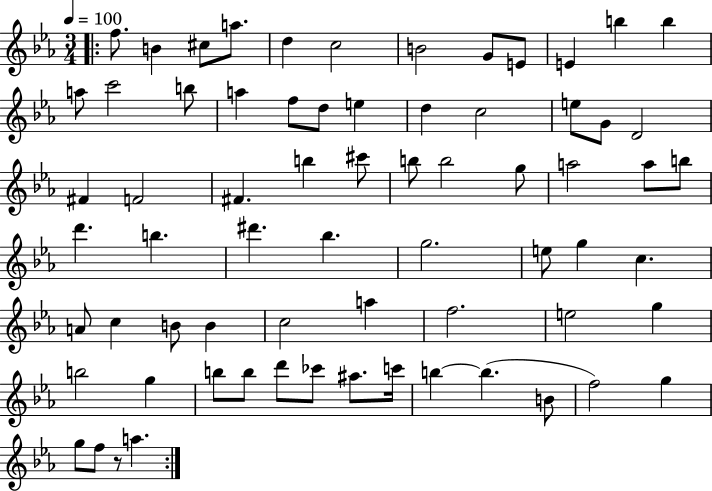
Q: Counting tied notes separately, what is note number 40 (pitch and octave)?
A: G5